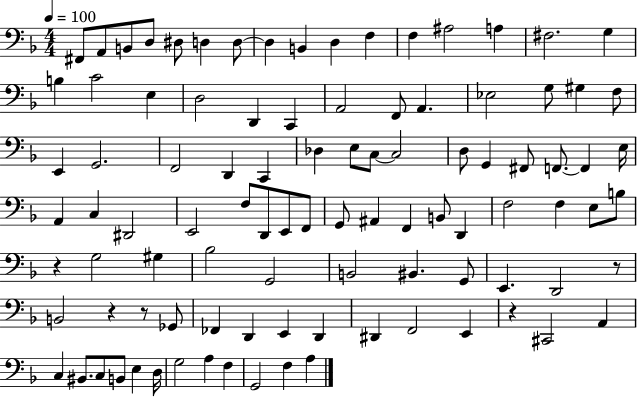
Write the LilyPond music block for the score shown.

{
  \clef bass
  \numericTimeSignature
  \time 4/4
  \key f \major
  \tempo 4 = 100
  fis,8 a,8 b,8 d8 dis8 d4 d8~ | d4 b,4 d4 f4 | f4 ais2 a4 | fis2. g4 | \break b4 c'2 e4 | d2 d,4 c,4 | a,2 f,8 a,4. | ees2 g8 gis4 f8 | \break e,4 g,2. | f,2 d,4 c,4 | des4 e8 c8~ c2 | d8 g,4 fis,8 f,8.~ f,4 e16 | \break a,4 c4 dis,2 | e,2 f8 d,8 e,8 f,8 | g,8 ais,4 f,4 b,8 d,4 | f2 f4 e8 b8 | \break r4 g2 gis4 | bes2 g,2 | b,2 bis,4. g,8 | e,4. d,2 r8 | \break b,2 r4 r8 ges,8 | fes,4 d,4 e,4 d,4 | dis,4 f,2 e,4 | r4 cis,2 a,4 | \break c4 bis,8. c8 b,8 e4 d16 | g2 a4 f4 | g,2 f4 a4 | \bar "|."
}